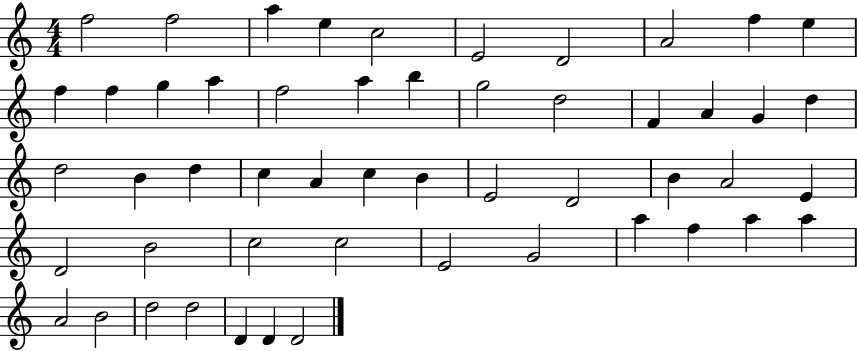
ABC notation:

X:1
T:
M:4/4
L:1/8
K:C
f4 f4 | a2 e2 c4 | E4 D4 | A4 f2 e2 |
f2 f2 g2 a2 | f4 a2 b2 | g4 d4 | F2 A2 G2 d2 |
d4 B2 d2 | c2 A2 c2 B2 | E4 D4 | B2 A4 E2 |
D4 B4 | c4 c4 | E4 G4 | a2 f2 a2 a2 |
A4 B4 | d4 d4 | D2 D2 D4 |]